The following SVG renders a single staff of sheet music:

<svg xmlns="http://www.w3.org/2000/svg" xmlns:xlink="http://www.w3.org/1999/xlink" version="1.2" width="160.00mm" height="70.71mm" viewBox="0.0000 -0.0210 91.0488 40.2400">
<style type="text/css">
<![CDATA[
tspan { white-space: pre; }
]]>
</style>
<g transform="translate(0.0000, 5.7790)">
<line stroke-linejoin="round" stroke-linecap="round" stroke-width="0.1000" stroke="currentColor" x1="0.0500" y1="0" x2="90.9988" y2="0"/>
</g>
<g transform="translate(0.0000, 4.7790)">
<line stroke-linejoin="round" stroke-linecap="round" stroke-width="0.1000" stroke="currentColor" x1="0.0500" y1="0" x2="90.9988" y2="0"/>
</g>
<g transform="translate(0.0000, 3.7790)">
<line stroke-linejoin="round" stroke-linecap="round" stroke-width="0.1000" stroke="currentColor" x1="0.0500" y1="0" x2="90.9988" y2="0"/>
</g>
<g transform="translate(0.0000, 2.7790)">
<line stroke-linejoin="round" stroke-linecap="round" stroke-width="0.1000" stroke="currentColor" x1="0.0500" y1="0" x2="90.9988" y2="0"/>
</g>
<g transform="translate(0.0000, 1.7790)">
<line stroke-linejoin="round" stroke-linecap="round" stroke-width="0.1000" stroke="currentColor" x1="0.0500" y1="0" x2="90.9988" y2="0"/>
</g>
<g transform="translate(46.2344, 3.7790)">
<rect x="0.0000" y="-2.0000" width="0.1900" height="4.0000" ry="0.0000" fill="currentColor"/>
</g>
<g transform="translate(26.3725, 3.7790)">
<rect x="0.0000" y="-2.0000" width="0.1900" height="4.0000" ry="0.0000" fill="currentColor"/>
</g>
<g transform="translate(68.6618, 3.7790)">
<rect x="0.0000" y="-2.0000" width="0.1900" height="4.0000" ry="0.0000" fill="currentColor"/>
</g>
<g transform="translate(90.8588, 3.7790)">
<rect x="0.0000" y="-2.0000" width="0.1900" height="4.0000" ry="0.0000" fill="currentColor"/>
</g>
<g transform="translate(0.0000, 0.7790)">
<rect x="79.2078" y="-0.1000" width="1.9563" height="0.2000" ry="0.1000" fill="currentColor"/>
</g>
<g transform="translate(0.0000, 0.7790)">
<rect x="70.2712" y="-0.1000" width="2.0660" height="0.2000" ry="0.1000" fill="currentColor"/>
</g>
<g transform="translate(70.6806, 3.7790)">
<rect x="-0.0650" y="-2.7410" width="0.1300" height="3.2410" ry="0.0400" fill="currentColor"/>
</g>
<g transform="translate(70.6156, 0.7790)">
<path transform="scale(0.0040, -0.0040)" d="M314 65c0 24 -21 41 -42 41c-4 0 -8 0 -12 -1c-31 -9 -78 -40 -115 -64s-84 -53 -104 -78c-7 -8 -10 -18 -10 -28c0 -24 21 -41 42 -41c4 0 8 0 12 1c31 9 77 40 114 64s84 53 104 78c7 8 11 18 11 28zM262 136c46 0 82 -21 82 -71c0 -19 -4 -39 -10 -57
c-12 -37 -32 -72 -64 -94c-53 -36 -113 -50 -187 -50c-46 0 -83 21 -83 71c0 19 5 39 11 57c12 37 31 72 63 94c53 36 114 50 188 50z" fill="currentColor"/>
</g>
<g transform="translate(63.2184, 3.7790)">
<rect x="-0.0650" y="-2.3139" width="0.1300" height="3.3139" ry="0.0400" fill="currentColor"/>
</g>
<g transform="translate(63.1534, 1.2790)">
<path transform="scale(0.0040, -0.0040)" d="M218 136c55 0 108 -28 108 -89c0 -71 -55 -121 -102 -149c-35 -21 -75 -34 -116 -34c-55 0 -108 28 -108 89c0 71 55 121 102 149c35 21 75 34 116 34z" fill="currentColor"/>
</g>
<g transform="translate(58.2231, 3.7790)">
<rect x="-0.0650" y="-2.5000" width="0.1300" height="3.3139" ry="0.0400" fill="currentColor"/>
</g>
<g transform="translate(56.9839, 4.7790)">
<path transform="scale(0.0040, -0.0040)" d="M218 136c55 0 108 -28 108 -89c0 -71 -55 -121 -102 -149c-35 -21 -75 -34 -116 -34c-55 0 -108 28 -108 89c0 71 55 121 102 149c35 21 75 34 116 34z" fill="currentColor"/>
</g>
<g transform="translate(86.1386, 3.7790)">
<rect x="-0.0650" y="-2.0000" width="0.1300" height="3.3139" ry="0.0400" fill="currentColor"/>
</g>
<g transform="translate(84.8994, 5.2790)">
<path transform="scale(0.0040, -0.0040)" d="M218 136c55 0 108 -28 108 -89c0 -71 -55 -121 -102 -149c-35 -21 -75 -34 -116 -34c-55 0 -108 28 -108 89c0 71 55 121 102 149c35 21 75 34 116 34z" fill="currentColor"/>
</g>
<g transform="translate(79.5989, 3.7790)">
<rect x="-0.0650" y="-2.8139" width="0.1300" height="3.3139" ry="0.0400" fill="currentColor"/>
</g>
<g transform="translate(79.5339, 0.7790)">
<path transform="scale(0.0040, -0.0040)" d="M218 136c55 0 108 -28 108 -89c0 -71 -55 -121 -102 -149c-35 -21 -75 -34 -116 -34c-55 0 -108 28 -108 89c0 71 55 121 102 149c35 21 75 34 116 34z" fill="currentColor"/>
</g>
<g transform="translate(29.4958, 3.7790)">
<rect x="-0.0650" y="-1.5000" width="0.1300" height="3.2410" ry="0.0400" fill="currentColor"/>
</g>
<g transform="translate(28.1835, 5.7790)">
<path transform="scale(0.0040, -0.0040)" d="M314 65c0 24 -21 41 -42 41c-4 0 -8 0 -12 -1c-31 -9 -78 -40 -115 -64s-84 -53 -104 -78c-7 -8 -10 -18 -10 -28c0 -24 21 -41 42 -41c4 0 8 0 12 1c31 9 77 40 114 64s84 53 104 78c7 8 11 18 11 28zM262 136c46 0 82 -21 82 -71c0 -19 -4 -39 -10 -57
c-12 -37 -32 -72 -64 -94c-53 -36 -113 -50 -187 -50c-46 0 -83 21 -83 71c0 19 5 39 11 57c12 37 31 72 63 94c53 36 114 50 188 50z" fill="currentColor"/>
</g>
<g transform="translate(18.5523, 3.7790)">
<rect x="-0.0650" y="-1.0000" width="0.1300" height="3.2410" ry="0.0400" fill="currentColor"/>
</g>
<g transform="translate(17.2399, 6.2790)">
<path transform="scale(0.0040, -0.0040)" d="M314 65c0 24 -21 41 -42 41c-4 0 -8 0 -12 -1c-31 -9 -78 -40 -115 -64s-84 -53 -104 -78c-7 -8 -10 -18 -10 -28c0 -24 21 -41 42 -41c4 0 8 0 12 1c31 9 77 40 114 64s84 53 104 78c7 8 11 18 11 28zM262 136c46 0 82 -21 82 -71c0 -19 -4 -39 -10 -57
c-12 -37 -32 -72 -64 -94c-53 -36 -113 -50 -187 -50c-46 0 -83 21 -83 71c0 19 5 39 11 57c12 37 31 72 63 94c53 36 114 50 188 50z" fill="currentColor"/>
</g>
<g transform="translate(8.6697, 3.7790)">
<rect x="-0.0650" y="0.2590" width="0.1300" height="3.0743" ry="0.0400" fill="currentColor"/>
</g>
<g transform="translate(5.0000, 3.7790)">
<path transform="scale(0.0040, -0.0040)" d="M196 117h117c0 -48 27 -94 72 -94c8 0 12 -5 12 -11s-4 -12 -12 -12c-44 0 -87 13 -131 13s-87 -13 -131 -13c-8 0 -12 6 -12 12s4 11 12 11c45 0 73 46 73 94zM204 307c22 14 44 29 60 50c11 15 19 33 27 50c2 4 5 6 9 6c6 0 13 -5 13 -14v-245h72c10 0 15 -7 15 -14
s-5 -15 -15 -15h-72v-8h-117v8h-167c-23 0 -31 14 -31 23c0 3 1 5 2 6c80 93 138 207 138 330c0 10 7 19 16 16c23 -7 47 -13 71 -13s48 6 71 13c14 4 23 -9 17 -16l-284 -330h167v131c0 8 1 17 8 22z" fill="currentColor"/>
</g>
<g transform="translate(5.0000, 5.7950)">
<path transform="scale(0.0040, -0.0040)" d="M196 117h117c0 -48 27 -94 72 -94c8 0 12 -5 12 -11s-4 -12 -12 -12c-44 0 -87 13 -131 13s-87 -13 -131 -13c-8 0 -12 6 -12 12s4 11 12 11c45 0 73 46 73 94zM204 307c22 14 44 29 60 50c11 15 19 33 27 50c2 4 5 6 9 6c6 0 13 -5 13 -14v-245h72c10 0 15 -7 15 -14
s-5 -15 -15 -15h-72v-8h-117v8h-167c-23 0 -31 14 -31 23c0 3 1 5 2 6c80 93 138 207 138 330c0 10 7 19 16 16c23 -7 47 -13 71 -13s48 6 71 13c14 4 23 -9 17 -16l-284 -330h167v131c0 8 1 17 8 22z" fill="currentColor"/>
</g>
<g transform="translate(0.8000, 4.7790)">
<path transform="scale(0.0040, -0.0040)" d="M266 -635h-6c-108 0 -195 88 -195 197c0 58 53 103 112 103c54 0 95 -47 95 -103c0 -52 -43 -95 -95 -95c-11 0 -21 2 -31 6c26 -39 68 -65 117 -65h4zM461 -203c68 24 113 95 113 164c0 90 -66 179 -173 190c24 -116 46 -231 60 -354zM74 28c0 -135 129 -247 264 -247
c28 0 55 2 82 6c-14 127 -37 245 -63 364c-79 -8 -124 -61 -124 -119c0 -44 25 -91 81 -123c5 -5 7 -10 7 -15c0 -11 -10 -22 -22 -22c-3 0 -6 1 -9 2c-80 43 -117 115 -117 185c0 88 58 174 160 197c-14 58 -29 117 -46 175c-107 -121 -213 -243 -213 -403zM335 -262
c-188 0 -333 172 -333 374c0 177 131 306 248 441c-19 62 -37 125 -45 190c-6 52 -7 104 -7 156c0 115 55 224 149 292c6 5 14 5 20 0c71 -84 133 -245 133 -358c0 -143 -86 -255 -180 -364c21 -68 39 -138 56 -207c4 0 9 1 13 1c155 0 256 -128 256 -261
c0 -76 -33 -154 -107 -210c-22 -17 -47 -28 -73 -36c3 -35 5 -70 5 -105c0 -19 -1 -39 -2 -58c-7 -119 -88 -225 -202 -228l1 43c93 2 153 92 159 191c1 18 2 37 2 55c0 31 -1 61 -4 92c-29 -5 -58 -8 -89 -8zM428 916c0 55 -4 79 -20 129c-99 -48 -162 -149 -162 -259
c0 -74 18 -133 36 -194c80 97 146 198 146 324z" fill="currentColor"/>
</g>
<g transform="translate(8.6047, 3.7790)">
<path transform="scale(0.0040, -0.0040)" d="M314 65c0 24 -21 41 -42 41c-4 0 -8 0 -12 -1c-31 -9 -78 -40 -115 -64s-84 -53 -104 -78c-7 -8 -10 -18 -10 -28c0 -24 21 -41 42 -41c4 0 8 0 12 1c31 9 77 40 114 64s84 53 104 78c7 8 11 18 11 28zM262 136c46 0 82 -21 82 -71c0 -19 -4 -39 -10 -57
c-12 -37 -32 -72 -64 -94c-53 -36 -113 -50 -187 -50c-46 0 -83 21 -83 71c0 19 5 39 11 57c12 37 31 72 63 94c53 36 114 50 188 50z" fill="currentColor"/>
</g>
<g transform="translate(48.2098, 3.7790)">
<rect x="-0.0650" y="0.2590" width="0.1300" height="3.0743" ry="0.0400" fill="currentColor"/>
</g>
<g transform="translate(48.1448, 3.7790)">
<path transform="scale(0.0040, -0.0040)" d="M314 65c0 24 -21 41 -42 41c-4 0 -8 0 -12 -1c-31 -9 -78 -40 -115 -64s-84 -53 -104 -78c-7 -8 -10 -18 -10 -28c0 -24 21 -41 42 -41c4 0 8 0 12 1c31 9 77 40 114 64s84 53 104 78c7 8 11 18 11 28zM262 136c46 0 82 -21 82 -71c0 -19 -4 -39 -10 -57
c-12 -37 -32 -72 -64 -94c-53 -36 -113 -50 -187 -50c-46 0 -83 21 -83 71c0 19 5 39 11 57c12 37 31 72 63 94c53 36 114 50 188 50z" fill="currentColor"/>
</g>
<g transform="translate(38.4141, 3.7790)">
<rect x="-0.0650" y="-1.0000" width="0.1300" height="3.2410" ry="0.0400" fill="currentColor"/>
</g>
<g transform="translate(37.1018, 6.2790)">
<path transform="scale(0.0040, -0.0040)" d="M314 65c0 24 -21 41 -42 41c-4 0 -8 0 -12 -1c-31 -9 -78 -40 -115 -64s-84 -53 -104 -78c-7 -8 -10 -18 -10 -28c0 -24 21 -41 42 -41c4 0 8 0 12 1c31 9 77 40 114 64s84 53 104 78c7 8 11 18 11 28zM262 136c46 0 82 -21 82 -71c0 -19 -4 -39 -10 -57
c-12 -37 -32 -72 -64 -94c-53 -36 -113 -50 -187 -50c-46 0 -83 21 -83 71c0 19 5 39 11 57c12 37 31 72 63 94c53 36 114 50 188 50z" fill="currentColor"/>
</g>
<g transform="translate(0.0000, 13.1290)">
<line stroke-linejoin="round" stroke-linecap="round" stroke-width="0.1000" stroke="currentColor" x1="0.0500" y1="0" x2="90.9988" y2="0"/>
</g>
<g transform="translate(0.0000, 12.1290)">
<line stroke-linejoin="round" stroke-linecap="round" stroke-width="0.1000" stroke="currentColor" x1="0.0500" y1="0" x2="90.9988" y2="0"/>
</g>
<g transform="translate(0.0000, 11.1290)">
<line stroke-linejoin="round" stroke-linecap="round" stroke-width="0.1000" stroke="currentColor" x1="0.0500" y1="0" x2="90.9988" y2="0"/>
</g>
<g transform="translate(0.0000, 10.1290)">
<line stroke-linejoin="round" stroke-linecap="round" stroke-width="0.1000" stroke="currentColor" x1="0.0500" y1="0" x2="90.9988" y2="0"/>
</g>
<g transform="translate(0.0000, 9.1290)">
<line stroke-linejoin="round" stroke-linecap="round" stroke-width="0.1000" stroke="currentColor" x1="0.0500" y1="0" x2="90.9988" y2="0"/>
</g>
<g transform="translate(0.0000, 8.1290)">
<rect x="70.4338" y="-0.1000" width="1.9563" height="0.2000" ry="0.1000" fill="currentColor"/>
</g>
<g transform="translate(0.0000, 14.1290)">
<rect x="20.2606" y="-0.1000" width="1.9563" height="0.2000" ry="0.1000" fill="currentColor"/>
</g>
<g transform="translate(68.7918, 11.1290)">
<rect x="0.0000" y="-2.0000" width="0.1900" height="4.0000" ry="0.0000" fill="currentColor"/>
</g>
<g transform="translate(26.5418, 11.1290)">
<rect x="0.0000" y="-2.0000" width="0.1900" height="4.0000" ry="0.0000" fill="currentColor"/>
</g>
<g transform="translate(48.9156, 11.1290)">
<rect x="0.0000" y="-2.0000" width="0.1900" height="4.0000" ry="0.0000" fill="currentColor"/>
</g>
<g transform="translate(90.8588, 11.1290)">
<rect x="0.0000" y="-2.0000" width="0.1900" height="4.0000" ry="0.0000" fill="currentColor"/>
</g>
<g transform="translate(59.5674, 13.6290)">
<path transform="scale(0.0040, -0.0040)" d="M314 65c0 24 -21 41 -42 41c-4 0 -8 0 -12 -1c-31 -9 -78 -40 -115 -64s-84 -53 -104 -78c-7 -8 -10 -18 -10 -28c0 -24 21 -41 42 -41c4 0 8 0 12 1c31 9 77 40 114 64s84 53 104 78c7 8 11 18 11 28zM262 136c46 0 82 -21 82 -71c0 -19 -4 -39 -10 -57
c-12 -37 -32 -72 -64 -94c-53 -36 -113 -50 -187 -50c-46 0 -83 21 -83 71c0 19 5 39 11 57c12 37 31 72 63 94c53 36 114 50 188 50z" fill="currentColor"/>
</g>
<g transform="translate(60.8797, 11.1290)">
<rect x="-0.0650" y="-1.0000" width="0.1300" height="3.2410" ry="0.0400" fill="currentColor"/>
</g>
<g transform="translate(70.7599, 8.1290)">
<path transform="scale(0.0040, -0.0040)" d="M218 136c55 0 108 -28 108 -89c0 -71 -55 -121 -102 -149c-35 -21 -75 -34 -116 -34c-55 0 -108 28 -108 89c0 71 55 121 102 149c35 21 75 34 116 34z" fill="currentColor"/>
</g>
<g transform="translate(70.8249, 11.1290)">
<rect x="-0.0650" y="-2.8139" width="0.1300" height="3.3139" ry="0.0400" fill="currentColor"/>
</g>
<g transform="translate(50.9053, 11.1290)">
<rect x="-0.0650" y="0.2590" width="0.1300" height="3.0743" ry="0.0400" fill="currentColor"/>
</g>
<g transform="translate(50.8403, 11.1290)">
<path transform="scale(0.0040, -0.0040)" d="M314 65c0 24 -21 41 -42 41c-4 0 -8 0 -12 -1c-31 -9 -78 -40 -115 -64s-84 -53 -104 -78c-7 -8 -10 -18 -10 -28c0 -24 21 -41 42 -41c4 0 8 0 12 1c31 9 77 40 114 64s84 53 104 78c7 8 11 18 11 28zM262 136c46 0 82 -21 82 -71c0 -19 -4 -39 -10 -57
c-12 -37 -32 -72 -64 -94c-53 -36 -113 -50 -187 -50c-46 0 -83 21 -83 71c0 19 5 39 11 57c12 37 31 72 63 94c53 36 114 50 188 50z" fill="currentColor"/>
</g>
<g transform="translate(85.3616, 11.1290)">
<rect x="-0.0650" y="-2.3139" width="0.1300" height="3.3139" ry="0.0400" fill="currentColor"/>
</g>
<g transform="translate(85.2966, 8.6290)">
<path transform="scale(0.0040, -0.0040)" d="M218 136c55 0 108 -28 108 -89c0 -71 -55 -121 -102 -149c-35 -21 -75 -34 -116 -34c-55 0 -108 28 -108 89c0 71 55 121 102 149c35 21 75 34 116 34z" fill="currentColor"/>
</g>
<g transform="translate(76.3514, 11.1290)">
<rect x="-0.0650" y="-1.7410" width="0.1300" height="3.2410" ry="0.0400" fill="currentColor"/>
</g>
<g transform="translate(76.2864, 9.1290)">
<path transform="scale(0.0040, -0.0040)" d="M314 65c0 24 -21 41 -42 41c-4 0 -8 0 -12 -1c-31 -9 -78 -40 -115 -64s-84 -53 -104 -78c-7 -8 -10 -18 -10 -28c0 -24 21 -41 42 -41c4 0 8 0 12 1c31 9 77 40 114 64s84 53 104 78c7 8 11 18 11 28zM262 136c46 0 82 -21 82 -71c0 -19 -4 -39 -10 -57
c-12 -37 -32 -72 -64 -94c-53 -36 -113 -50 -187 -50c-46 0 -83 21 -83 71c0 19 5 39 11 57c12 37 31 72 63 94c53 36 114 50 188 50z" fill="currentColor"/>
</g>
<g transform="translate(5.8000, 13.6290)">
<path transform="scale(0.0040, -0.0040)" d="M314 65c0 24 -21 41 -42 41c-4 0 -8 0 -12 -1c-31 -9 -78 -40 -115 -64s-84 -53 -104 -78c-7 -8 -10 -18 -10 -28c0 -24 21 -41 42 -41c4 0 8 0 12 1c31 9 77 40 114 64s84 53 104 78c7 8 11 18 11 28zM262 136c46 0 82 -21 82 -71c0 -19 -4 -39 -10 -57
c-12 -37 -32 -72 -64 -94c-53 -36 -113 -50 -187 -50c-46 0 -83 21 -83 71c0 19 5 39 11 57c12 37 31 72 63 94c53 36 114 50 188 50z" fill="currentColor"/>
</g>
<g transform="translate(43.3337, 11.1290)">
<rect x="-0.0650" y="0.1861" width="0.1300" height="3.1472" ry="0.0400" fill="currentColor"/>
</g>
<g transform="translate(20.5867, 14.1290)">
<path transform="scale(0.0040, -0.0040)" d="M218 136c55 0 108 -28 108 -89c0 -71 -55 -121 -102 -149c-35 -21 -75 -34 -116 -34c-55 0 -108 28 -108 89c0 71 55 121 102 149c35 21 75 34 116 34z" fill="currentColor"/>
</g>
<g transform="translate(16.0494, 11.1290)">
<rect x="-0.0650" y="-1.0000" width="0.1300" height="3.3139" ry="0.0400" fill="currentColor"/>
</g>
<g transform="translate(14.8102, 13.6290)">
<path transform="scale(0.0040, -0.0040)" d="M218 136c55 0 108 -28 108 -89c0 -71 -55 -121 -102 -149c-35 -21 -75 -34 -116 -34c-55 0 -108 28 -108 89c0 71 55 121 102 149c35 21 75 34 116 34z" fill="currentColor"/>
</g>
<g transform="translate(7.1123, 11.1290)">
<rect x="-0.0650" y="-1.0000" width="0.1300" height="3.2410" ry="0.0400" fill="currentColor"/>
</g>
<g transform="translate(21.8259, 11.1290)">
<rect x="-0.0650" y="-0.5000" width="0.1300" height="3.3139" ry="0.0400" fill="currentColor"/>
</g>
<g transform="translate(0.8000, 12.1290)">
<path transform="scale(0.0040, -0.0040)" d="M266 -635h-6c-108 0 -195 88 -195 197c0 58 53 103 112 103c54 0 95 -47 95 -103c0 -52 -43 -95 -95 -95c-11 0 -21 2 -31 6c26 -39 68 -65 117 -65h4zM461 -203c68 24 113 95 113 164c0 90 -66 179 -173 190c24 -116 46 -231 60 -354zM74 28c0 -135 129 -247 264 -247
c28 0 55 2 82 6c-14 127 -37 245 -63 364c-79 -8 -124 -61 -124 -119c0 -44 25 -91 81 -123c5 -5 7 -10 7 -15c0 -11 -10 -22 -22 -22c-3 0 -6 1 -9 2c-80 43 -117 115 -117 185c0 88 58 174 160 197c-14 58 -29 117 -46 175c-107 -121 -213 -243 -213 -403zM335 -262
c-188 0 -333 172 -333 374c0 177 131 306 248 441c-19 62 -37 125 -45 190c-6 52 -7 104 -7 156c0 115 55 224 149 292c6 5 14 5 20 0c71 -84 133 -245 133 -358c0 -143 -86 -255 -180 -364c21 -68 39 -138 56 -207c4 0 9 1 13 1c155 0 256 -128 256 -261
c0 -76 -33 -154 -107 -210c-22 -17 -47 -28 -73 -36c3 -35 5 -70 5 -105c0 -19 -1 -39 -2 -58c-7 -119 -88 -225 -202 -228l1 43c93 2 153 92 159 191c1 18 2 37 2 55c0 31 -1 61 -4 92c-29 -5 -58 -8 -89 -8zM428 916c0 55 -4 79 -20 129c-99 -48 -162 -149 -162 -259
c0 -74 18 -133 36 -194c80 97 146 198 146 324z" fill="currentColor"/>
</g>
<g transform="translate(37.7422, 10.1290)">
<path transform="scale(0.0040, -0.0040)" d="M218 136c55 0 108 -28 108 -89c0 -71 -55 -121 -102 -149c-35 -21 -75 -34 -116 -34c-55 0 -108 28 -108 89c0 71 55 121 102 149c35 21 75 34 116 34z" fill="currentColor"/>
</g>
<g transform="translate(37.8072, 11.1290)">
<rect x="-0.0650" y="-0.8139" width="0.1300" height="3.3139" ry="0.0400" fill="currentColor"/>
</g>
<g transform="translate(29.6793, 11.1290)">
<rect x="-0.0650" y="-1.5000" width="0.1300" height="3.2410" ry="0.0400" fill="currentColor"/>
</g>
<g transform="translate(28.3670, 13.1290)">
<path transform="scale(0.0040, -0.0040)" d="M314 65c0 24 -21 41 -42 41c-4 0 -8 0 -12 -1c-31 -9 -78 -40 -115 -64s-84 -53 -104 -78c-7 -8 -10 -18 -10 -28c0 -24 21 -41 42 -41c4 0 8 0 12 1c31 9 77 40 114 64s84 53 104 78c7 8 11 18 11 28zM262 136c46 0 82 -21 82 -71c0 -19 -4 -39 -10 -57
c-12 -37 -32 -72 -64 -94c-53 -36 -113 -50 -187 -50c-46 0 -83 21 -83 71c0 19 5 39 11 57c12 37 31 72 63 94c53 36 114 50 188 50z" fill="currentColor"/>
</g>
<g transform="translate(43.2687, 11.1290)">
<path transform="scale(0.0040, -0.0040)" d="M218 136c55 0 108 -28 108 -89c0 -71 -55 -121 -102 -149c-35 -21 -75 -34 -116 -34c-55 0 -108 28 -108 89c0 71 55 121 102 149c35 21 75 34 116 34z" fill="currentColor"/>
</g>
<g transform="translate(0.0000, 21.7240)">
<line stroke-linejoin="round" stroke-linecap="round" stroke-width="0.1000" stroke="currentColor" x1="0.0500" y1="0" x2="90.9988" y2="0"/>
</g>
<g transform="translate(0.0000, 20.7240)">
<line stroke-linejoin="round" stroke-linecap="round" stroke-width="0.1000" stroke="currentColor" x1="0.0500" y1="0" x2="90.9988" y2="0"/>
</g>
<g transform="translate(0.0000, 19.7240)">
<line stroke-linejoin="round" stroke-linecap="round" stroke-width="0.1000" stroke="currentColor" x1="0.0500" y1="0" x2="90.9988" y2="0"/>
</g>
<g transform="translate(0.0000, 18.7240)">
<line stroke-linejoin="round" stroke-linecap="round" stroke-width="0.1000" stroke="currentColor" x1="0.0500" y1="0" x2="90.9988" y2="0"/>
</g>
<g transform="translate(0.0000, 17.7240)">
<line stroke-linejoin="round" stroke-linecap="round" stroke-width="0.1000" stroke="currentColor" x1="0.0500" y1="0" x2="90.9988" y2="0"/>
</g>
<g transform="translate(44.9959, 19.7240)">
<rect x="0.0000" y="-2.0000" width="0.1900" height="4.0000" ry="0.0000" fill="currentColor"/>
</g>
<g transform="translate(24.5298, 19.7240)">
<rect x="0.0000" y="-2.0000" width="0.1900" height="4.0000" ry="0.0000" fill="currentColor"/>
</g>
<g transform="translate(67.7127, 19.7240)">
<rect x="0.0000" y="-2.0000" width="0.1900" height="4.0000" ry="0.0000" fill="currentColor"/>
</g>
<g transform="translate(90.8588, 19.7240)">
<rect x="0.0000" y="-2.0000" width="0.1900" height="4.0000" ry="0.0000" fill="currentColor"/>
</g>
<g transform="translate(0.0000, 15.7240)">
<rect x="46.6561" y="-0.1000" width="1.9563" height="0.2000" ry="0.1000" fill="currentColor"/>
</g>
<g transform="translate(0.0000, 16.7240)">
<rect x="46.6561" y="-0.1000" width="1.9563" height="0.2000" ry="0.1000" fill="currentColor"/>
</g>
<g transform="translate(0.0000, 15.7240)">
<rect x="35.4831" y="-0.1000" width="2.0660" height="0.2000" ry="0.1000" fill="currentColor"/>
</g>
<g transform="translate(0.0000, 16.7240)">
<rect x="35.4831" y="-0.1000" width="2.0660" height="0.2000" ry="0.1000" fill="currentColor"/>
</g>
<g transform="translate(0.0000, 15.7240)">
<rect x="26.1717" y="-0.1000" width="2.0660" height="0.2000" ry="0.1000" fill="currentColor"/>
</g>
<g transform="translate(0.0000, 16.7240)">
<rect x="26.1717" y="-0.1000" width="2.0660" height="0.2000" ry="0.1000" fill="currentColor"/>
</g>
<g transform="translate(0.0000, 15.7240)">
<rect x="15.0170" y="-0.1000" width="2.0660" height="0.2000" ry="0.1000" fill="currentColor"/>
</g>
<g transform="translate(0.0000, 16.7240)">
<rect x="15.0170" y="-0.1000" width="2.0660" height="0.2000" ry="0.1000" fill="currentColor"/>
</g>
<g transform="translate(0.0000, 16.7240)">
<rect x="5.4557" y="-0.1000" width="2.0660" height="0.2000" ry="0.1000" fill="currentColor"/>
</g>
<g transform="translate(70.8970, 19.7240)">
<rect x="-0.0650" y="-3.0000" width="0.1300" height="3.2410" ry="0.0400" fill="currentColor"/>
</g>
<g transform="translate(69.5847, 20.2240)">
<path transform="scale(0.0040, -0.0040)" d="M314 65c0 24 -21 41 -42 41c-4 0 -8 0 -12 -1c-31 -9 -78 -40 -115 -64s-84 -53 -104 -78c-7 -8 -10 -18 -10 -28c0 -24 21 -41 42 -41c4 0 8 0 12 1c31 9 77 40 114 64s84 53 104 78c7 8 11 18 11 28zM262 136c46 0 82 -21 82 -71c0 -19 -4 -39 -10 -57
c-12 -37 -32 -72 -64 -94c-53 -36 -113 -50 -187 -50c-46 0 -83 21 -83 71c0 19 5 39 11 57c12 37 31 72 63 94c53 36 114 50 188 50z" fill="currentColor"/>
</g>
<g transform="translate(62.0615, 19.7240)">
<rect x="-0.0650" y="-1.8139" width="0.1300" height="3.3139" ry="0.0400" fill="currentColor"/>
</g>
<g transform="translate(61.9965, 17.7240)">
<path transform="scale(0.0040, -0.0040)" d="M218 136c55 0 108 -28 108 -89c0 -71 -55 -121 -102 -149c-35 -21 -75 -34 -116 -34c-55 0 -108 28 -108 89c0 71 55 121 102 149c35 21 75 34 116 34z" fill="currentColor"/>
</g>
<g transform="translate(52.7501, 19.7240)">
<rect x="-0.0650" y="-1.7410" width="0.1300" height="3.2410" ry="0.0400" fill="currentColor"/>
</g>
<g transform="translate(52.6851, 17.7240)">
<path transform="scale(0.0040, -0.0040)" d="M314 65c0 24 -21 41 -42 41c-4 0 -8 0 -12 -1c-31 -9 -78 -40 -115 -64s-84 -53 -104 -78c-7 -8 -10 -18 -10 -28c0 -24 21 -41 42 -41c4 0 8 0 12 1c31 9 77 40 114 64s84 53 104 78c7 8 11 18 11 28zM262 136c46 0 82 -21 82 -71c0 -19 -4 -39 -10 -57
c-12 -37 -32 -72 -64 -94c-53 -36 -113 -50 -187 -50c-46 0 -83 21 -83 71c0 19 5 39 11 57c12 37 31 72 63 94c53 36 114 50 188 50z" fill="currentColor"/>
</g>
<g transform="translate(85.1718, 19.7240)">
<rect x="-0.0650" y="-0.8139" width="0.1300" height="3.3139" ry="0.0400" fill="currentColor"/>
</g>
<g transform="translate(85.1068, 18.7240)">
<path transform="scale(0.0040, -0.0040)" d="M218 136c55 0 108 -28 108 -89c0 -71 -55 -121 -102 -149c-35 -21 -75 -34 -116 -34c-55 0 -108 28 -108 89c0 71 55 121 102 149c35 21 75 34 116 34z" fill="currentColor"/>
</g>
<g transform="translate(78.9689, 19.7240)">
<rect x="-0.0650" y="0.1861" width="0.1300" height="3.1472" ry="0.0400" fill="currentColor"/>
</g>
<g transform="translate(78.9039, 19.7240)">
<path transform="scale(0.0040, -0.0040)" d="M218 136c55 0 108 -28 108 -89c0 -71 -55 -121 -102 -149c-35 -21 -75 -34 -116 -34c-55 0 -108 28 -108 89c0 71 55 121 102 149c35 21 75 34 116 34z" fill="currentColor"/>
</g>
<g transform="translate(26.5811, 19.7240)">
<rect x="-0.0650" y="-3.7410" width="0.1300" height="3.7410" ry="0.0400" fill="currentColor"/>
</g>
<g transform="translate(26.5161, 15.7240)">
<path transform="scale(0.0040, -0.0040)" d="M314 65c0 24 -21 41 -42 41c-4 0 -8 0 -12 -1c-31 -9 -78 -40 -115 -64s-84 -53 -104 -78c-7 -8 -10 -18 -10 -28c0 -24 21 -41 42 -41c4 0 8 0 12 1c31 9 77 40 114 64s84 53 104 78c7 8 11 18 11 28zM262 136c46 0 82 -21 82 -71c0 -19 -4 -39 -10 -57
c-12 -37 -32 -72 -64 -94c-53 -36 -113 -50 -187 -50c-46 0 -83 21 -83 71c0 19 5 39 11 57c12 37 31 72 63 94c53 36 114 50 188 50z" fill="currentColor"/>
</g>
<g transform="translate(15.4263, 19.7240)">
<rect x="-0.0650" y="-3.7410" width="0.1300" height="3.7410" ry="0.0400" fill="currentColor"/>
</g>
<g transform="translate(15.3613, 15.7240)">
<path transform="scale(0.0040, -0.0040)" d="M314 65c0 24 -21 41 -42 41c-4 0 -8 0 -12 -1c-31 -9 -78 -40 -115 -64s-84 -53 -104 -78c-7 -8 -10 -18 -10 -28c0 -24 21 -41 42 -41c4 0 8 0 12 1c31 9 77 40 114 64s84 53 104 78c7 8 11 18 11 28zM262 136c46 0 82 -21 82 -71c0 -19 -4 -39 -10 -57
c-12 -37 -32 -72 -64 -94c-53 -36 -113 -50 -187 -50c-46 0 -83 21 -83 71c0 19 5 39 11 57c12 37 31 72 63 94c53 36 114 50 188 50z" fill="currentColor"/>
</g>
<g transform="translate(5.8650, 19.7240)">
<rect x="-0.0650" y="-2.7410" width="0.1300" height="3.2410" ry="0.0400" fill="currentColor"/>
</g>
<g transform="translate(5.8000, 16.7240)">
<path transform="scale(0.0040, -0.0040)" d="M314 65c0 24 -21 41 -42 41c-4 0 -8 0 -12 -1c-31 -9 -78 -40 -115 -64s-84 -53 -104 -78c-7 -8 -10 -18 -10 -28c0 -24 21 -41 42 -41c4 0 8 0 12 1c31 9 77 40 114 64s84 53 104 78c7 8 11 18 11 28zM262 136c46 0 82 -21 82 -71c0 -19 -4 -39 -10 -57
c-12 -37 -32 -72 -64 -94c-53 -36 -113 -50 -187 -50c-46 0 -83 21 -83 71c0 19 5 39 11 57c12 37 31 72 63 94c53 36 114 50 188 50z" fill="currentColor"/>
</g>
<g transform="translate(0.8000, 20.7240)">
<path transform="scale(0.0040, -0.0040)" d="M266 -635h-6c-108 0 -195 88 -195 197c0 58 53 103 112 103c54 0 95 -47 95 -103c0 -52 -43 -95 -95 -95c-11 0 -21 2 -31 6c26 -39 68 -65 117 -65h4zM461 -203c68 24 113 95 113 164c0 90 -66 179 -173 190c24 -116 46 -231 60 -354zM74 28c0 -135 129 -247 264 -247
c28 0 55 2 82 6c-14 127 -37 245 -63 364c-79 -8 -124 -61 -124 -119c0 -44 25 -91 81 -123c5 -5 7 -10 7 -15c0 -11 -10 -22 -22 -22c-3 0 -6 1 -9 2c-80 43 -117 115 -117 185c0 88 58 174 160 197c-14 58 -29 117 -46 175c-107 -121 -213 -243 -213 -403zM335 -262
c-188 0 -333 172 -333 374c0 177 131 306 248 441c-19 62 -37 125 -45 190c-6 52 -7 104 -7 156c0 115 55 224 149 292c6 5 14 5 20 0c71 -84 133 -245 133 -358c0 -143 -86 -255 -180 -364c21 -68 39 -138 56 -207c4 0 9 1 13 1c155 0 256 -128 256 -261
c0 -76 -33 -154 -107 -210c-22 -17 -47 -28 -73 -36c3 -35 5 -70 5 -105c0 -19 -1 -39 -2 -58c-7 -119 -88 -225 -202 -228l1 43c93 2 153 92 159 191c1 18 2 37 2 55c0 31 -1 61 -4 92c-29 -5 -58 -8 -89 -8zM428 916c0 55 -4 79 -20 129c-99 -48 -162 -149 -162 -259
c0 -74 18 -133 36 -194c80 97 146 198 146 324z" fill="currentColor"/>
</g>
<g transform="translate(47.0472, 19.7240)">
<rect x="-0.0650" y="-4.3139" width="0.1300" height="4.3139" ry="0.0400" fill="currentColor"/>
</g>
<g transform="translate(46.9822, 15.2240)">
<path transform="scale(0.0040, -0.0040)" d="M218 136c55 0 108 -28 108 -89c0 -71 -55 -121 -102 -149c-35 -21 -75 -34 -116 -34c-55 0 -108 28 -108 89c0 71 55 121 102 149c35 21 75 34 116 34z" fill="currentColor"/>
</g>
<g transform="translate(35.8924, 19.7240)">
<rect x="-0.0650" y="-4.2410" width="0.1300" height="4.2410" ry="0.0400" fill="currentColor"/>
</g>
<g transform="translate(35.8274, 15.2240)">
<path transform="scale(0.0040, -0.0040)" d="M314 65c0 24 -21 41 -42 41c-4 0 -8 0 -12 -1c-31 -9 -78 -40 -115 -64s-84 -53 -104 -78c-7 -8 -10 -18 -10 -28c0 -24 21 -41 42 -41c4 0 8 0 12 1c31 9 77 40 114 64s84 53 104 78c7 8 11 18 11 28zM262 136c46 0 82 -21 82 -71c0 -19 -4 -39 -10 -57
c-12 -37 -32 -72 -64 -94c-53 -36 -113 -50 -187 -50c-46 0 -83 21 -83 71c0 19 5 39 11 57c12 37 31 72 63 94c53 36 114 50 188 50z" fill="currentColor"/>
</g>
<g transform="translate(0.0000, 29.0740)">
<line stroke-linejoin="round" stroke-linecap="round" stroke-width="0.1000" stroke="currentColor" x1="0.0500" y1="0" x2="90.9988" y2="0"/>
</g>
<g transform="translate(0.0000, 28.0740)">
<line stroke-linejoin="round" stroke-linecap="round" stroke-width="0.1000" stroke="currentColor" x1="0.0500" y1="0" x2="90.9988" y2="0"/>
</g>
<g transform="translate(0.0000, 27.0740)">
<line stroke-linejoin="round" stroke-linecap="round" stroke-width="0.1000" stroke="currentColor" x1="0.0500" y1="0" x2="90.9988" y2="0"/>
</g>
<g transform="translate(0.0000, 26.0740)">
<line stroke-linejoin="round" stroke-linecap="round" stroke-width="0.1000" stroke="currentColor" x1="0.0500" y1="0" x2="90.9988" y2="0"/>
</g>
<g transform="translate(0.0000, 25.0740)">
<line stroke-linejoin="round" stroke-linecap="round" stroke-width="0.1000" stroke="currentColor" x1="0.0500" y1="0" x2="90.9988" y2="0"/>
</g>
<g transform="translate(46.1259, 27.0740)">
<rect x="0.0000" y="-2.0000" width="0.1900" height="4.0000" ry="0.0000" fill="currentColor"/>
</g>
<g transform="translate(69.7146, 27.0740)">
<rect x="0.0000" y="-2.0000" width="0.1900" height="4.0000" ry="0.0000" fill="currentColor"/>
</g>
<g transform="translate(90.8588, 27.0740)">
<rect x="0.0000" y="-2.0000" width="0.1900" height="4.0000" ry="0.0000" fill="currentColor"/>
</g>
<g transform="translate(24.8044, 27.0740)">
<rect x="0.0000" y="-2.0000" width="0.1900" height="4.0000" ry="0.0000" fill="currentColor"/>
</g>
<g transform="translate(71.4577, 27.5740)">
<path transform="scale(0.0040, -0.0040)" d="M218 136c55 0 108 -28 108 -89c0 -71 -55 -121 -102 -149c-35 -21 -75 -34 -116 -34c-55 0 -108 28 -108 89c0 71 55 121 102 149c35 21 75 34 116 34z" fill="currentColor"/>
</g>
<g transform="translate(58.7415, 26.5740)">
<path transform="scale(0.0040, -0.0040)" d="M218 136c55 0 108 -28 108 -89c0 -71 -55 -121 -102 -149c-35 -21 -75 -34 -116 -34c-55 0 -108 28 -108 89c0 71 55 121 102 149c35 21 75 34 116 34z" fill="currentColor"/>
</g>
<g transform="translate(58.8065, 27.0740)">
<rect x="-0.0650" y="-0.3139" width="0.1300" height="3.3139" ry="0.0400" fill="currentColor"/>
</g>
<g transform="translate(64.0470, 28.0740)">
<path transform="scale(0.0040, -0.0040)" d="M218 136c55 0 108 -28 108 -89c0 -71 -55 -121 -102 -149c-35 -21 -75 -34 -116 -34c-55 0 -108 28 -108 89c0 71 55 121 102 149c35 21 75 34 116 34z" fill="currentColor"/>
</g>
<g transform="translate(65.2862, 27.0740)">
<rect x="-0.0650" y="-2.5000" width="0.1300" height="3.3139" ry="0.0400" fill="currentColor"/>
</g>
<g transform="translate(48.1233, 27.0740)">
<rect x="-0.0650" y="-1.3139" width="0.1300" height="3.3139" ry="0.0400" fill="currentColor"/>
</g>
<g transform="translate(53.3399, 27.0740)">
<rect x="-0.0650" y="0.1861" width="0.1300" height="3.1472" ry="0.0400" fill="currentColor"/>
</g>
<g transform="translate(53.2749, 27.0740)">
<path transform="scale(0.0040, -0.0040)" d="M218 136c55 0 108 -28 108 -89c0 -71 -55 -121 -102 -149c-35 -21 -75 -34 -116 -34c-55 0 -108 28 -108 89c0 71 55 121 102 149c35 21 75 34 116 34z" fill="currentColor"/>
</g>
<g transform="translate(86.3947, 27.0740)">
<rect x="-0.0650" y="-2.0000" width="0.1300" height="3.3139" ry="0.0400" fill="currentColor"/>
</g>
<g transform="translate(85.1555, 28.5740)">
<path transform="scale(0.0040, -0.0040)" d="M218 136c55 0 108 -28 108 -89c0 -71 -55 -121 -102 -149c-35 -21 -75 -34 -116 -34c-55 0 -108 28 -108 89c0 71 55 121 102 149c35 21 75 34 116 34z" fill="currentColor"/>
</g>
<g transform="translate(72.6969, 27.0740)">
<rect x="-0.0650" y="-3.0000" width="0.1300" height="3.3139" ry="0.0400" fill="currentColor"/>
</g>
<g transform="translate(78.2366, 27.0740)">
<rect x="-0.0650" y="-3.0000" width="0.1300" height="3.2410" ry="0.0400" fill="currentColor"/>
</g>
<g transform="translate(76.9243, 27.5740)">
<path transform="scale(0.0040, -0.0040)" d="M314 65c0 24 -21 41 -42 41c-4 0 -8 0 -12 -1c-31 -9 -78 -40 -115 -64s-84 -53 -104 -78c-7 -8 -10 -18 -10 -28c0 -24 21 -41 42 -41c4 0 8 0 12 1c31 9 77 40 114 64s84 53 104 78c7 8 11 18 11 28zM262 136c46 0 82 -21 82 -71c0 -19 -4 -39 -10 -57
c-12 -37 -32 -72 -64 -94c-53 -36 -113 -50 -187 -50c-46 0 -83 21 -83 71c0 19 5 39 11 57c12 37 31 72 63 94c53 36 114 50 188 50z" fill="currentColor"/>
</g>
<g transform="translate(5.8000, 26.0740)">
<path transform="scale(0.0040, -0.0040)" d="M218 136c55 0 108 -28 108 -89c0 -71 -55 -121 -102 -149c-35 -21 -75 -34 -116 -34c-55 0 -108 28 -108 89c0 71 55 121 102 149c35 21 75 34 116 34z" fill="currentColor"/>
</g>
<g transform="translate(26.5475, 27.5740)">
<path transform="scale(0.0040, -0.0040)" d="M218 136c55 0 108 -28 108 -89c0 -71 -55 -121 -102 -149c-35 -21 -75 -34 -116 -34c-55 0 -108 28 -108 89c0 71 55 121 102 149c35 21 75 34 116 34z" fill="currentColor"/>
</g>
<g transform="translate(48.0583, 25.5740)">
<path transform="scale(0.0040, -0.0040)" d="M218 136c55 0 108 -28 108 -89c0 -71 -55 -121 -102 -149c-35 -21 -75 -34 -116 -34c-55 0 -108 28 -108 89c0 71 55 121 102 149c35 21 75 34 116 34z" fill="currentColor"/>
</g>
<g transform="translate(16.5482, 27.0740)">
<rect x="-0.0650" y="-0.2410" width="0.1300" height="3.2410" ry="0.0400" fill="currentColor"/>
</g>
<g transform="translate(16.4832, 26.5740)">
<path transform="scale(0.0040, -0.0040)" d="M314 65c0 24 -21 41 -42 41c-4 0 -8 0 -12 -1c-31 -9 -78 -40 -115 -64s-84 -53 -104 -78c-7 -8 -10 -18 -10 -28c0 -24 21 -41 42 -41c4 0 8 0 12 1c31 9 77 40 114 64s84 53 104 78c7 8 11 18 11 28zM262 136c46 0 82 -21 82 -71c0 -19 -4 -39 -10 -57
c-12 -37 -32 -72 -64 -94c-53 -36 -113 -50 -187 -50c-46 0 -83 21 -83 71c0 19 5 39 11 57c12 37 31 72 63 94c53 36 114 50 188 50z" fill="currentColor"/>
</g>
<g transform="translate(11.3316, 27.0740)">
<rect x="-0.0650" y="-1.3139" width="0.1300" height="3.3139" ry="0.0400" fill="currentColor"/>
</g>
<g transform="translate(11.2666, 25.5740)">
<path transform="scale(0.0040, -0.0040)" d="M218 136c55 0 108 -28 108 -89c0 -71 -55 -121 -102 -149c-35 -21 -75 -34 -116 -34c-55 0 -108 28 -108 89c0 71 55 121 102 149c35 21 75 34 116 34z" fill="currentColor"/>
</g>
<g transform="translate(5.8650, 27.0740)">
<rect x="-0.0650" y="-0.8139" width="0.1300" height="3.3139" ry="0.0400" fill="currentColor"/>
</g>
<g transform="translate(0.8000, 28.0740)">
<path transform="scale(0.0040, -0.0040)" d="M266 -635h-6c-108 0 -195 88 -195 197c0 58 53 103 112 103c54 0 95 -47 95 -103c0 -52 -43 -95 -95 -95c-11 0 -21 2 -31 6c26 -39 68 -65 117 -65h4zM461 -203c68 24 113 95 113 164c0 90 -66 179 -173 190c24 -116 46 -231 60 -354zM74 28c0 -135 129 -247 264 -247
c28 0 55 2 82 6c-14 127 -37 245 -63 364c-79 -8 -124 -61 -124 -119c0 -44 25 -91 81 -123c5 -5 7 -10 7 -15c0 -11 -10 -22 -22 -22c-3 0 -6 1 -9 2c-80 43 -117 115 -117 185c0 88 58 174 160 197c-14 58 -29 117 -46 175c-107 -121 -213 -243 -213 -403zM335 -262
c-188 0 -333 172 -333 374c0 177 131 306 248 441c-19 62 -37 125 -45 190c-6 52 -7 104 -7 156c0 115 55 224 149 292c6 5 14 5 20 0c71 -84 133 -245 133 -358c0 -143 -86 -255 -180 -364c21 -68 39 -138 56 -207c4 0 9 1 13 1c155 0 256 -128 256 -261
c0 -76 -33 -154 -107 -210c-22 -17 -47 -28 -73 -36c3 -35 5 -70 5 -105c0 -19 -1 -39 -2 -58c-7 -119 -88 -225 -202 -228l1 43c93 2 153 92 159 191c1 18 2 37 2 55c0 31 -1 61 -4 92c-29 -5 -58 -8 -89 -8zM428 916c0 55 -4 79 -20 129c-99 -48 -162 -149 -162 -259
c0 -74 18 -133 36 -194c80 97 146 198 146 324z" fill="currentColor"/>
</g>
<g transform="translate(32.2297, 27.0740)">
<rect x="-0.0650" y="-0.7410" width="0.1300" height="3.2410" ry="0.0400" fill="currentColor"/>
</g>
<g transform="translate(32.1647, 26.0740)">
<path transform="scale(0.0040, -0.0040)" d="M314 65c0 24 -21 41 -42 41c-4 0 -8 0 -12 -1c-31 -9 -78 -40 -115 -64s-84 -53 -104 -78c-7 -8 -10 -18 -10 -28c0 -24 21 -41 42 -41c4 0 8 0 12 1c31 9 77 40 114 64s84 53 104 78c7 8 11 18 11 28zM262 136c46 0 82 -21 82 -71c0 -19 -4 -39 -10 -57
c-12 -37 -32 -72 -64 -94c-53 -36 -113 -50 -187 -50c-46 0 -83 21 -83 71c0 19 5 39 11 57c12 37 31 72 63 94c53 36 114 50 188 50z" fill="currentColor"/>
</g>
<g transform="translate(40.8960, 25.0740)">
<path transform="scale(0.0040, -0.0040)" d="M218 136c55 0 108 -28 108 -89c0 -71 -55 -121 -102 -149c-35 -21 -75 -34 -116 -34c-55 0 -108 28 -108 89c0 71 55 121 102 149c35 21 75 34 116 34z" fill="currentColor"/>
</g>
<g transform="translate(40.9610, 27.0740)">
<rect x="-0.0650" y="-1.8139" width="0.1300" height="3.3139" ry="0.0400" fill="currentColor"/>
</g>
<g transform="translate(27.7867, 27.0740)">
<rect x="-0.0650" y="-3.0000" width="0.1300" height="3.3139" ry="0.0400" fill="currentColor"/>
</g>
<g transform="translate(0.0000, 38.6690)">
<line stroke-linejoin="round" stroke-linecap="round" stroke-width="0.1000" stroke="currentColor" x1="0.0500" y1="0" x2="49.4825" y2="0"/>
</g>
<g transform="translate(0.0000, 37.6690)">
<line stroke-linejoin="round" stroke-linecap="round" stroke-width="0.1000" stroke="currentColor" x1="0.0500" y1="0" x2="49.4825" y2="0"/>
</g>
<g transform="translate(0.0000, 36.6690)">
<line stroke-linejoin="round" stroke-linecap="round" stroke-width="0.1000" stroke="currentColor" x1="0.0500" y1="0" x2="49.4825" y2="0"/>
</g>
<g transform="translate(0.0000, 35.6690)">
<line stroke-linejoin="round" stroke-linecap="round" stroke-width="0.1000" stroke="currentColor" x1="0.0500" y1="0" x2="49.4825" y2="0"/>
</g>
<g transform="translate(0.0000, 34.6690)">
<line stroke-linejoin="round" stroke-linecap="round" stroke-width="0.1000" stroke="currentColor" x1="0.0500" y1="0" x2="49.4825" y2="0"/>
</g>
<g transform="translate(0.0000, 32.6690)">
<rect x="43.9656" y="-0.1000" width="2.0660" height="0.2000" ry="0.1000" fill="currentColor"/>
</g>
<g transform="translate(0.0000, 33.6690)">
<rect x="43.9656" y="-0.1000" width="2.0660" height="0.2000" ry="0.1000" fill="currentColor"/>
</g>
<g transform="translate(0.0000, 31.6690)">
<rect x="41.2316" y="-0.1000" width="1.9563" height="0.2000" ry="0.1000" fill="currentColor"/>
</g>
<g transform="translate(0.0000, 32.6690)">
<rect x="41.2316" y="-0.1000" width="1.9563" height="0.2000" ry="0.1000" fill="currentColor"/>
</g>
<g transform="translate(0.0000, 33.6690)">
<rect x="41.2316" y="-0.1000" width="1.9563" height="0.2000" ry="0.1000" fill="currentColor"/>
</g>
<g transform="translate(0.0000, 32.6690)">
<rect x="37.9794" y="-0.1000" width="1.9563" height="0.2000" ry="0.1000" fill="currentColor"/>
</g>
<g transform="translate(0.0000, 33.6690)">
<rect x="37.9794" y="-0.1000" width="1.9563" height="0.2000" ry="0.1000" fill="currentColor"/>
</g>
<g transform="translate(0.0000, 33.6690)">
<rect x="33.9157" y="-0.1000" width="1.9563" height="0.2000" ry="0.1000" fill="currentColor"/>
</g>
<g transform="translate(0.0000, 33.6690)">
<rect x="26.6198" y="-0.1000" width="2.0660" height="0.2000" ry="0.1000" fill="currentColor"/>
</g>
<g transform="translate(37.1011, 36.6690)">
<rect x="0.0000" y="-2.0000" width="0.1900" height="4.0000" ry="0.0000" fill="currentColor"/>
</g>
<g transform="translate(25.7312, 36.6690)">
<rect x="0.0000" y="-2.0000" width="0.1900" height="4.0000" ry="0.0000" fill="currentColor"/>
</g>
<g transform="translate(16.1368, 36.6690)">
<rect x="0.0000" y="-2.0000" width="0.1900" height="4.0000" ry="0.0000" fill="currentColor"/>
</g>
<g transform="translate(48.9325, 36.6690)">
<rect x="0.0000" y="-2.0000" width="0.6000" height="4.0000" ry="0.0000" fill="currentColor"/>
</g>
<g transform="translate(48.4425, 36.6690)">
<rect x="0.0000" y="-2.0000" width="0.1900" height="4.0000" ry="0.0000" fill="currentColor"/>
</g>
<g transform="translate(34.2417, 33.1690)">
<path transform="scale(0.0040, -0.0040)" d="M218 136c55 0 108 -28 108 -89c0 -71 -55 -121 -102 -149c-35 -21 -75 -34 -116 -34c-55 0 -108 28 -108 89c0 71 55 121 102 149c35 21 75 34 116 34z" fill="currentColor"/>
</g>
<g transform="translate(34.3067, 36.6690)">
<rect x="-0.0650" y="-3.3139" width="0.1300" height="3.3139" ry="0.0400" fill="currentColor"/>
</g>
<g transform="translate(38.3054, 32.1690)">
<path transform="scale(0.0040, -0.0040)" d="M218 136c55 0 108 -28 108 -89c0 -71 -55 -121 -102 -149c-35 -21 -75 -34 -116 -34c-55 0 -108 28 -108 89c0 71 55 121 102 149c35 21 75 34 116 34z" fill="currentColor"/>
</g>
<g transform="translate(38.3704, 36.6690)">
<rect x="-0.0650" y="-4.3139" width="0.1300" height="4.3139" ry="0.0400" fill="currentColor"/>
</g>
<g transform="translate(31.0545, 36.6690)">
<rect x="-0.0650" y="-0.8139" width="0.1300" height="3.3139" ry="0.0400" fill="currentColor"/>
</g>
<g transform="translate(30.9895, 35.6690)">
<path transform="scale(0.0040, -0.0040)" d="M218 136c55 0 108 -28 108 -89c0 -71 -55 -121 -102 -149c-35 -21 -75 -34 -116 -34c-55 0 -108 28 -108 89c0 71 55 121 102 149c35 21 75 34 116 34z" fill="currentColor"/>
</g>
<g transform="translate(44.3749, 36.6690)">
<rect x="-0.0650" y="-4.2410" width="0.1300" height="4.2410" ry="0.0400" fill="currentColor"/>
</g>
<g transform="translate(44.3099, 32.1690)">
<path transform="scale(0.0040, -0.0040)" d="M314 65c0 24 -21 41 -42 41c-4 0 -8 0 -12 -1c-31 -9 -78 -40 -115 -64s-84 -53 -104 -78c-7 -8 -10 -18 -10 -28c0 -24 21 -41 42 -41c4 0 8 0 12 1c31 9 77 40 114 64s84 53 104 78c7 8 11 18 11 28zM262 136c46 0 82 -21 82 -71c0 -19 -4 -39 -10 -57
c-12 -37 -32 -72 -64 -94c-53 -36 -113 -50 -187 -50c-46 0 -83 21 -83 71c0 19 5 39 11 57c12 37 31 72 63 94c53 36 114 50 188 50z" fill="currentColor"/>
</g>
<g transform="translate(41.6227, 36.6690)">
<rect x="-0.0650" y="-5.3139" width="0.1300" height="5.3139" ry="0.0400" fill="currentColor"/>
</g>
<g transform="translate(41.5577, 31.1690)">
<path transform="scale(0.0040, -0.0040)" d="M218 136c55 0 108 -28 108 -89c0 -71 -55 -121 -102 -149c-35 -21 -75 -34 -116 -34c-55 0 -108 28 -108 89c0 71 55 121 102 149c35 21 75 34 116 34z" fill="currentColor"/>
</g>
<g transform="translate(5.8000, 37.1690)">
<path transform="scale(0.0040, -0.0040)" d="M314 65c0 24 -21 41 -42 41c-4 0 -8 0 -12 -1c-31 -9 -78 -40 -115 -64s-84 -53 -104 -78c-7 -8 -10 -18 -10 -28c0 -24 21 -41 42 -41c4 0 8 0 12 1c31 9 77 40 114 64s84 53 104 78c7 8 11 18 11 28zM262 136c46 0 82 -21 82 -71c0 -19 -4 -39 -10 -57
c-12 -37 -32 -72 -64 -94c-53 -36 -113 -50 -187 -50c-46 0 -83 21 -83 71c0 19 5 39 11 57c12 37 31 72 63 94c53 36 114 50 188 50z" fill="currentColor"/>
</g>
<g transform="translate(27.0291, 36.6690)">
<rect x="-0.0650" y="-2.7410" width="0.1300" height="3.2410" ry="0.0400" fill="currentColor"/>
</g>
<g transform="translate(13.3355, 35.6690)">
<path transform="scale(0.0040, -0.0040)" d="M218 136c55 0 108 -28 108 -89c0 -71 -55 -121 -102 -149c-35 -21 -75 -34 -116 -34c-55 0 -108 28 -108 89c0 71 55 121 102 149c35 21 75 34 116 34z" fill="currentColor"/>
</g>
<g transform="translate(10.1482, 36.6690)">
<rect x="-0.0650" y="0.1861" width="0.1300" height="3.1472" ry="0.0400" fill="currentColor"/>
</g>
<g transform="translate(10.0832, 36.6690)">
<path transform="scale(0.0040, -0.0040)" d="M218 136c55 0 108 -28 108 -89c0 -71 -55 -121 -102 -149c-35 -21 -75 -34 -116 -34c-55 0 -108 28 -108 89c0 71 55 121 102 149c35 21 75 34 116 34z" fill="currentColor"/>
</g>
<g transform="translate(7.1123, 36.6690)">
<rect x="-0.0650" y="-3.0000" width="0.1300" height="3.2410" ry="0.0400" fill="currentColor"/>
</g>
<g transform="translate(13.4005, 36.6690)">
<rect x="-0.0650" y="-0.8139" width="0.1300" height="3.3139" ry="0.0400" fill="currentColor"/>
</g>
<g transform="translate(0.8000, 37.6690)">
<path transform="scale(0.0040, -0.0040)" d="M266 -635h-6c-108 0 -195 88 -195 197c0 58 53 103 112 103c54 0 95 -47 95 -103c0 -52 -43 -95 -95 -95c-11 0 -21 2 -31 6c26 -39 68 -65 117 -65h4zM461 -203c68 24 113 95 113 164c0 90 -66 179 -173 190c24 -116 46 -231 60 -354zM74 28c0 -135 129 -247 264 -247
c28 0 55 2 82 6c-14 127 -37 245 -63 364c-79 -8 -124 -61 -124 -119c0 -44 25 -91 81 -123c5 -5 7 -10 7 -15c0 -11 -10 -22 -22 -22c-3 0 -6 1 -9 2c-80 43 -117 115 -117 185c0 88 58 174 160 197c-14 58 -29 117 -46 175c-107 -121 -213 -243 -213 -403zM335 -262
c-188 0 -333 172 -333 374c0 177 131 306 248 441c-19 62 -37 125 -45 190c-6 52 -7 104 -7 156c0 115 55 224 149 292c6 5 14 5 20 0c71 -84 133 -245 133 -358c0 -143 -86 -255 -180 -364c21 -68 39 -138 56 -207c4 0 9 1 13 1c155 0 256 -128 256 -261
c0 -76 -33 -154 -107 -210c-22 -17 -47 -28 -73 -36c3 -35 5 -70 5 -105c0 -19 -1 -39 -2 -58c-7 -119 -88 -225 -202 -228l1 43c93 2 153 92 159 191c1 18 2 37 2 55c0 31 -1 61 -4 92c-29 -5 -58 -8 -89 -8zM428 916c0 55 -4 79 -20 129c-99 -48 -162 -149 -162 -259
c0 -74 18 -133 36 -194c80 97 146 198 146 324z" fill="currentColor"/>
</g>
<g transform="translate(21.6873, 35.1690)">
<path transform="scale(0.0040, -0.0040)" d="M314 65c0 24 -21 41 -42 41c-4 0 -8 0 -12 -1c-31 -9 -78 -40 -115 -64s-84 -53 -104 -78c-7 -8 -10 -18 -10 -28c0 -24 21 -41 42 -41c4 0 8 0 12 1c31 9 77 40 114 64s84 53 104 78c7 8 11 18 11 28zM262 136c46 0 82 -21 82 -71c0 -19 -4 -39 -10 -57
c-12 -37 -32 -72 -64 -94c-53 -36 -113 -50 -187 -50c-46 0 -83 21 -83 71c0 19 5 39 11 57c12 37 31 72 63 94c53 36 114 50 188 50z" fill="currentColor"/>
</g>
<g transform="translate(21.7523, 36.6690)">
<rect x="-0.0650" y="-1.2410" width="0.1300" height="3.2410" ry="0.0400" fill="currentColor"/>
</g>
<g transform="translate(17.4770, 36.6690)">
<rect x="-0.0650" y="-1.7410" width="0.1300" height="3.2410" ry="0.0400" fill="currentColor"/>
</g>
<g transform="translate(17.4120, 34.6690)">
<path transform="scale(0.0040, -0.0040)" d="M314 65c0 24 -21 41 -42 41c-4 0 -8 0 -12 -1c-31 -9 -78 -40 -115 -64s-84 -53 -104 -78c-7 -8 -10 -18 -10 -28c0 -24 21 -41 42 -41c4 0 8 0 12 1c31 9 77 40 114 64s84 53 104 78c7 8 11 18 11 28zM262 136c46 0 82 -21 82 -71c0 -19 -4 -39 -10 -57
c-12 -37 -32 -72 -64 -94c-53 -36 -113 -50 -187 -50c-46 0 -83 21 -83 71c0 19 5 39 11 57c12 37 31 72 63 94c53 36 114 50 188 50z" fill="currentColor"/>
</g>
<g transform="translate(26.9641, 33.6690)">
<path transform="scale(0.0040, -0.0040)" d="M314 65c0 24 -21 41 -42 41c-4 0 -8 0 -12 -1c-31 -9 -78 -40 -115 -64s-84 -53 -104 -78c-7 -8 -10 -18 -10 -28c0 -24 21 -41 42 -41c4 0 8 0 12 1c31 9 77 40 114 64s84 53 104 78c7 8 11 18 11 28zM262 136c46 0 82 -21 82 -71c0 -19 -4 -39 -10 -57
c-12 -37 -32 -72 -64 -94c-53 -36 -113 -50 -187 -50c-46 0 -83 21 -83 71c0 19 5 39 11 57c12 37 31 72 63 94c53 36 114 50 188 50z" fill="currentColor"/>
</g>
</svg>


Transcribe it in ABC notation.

X:1
T:
M:4/4
L:1/8
K:C
B4 D4 | E4 D4 | B4 G2 g2 | a4 a2 F2 |
D4 D2 C2 | E4 d2 B2 | B4 D4 | a2 f4 g2 |
a4 c'4 | c'4 d'4 | d'2 f4 f2 | A4 B2 d2 |
d2 e2 c4 | A2 d4 f2 | e2 B2 c2 G2 | A2 A4 F2 |
A4 B2 d2 | f4 e4 | a4 d2 b2 | d'2 f'2 d'4 |]